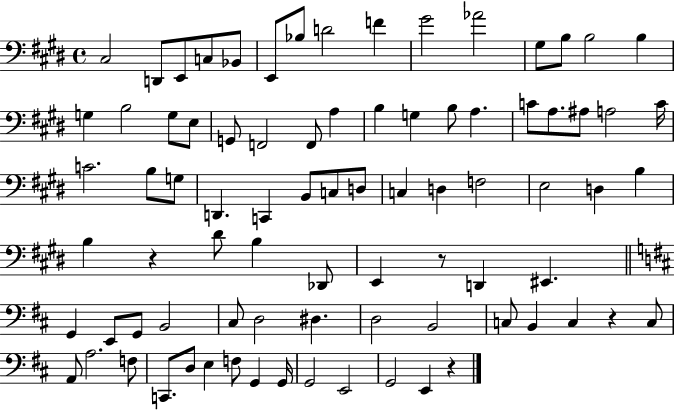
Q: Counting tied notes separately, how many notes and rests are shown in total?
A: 83